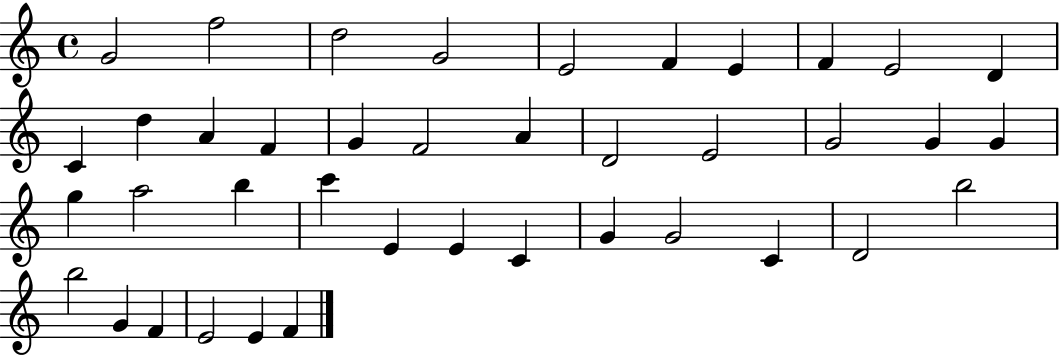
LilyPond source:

{
  \clef treble
  \time 4/4
  \defaultTimeSignature
  \key c \major
  g'2 f''2 | d''2 g'2 | e'2 f'4 e'4 | f'4 e'2 d'4 | \break c'4 d''4 a'4 f'4 | g'4 f'2 a'4 | d'2 e'2 | g'2 g'4 g'4 | \break g''4 a''2 b''4 | c'''4 e'4 e'4 c'4 | g'4 g'2 c'4 | d'2 b''2 | \break b''2 g'4 f'4 | e'2 e'4 f'4 | \bar "|."
}